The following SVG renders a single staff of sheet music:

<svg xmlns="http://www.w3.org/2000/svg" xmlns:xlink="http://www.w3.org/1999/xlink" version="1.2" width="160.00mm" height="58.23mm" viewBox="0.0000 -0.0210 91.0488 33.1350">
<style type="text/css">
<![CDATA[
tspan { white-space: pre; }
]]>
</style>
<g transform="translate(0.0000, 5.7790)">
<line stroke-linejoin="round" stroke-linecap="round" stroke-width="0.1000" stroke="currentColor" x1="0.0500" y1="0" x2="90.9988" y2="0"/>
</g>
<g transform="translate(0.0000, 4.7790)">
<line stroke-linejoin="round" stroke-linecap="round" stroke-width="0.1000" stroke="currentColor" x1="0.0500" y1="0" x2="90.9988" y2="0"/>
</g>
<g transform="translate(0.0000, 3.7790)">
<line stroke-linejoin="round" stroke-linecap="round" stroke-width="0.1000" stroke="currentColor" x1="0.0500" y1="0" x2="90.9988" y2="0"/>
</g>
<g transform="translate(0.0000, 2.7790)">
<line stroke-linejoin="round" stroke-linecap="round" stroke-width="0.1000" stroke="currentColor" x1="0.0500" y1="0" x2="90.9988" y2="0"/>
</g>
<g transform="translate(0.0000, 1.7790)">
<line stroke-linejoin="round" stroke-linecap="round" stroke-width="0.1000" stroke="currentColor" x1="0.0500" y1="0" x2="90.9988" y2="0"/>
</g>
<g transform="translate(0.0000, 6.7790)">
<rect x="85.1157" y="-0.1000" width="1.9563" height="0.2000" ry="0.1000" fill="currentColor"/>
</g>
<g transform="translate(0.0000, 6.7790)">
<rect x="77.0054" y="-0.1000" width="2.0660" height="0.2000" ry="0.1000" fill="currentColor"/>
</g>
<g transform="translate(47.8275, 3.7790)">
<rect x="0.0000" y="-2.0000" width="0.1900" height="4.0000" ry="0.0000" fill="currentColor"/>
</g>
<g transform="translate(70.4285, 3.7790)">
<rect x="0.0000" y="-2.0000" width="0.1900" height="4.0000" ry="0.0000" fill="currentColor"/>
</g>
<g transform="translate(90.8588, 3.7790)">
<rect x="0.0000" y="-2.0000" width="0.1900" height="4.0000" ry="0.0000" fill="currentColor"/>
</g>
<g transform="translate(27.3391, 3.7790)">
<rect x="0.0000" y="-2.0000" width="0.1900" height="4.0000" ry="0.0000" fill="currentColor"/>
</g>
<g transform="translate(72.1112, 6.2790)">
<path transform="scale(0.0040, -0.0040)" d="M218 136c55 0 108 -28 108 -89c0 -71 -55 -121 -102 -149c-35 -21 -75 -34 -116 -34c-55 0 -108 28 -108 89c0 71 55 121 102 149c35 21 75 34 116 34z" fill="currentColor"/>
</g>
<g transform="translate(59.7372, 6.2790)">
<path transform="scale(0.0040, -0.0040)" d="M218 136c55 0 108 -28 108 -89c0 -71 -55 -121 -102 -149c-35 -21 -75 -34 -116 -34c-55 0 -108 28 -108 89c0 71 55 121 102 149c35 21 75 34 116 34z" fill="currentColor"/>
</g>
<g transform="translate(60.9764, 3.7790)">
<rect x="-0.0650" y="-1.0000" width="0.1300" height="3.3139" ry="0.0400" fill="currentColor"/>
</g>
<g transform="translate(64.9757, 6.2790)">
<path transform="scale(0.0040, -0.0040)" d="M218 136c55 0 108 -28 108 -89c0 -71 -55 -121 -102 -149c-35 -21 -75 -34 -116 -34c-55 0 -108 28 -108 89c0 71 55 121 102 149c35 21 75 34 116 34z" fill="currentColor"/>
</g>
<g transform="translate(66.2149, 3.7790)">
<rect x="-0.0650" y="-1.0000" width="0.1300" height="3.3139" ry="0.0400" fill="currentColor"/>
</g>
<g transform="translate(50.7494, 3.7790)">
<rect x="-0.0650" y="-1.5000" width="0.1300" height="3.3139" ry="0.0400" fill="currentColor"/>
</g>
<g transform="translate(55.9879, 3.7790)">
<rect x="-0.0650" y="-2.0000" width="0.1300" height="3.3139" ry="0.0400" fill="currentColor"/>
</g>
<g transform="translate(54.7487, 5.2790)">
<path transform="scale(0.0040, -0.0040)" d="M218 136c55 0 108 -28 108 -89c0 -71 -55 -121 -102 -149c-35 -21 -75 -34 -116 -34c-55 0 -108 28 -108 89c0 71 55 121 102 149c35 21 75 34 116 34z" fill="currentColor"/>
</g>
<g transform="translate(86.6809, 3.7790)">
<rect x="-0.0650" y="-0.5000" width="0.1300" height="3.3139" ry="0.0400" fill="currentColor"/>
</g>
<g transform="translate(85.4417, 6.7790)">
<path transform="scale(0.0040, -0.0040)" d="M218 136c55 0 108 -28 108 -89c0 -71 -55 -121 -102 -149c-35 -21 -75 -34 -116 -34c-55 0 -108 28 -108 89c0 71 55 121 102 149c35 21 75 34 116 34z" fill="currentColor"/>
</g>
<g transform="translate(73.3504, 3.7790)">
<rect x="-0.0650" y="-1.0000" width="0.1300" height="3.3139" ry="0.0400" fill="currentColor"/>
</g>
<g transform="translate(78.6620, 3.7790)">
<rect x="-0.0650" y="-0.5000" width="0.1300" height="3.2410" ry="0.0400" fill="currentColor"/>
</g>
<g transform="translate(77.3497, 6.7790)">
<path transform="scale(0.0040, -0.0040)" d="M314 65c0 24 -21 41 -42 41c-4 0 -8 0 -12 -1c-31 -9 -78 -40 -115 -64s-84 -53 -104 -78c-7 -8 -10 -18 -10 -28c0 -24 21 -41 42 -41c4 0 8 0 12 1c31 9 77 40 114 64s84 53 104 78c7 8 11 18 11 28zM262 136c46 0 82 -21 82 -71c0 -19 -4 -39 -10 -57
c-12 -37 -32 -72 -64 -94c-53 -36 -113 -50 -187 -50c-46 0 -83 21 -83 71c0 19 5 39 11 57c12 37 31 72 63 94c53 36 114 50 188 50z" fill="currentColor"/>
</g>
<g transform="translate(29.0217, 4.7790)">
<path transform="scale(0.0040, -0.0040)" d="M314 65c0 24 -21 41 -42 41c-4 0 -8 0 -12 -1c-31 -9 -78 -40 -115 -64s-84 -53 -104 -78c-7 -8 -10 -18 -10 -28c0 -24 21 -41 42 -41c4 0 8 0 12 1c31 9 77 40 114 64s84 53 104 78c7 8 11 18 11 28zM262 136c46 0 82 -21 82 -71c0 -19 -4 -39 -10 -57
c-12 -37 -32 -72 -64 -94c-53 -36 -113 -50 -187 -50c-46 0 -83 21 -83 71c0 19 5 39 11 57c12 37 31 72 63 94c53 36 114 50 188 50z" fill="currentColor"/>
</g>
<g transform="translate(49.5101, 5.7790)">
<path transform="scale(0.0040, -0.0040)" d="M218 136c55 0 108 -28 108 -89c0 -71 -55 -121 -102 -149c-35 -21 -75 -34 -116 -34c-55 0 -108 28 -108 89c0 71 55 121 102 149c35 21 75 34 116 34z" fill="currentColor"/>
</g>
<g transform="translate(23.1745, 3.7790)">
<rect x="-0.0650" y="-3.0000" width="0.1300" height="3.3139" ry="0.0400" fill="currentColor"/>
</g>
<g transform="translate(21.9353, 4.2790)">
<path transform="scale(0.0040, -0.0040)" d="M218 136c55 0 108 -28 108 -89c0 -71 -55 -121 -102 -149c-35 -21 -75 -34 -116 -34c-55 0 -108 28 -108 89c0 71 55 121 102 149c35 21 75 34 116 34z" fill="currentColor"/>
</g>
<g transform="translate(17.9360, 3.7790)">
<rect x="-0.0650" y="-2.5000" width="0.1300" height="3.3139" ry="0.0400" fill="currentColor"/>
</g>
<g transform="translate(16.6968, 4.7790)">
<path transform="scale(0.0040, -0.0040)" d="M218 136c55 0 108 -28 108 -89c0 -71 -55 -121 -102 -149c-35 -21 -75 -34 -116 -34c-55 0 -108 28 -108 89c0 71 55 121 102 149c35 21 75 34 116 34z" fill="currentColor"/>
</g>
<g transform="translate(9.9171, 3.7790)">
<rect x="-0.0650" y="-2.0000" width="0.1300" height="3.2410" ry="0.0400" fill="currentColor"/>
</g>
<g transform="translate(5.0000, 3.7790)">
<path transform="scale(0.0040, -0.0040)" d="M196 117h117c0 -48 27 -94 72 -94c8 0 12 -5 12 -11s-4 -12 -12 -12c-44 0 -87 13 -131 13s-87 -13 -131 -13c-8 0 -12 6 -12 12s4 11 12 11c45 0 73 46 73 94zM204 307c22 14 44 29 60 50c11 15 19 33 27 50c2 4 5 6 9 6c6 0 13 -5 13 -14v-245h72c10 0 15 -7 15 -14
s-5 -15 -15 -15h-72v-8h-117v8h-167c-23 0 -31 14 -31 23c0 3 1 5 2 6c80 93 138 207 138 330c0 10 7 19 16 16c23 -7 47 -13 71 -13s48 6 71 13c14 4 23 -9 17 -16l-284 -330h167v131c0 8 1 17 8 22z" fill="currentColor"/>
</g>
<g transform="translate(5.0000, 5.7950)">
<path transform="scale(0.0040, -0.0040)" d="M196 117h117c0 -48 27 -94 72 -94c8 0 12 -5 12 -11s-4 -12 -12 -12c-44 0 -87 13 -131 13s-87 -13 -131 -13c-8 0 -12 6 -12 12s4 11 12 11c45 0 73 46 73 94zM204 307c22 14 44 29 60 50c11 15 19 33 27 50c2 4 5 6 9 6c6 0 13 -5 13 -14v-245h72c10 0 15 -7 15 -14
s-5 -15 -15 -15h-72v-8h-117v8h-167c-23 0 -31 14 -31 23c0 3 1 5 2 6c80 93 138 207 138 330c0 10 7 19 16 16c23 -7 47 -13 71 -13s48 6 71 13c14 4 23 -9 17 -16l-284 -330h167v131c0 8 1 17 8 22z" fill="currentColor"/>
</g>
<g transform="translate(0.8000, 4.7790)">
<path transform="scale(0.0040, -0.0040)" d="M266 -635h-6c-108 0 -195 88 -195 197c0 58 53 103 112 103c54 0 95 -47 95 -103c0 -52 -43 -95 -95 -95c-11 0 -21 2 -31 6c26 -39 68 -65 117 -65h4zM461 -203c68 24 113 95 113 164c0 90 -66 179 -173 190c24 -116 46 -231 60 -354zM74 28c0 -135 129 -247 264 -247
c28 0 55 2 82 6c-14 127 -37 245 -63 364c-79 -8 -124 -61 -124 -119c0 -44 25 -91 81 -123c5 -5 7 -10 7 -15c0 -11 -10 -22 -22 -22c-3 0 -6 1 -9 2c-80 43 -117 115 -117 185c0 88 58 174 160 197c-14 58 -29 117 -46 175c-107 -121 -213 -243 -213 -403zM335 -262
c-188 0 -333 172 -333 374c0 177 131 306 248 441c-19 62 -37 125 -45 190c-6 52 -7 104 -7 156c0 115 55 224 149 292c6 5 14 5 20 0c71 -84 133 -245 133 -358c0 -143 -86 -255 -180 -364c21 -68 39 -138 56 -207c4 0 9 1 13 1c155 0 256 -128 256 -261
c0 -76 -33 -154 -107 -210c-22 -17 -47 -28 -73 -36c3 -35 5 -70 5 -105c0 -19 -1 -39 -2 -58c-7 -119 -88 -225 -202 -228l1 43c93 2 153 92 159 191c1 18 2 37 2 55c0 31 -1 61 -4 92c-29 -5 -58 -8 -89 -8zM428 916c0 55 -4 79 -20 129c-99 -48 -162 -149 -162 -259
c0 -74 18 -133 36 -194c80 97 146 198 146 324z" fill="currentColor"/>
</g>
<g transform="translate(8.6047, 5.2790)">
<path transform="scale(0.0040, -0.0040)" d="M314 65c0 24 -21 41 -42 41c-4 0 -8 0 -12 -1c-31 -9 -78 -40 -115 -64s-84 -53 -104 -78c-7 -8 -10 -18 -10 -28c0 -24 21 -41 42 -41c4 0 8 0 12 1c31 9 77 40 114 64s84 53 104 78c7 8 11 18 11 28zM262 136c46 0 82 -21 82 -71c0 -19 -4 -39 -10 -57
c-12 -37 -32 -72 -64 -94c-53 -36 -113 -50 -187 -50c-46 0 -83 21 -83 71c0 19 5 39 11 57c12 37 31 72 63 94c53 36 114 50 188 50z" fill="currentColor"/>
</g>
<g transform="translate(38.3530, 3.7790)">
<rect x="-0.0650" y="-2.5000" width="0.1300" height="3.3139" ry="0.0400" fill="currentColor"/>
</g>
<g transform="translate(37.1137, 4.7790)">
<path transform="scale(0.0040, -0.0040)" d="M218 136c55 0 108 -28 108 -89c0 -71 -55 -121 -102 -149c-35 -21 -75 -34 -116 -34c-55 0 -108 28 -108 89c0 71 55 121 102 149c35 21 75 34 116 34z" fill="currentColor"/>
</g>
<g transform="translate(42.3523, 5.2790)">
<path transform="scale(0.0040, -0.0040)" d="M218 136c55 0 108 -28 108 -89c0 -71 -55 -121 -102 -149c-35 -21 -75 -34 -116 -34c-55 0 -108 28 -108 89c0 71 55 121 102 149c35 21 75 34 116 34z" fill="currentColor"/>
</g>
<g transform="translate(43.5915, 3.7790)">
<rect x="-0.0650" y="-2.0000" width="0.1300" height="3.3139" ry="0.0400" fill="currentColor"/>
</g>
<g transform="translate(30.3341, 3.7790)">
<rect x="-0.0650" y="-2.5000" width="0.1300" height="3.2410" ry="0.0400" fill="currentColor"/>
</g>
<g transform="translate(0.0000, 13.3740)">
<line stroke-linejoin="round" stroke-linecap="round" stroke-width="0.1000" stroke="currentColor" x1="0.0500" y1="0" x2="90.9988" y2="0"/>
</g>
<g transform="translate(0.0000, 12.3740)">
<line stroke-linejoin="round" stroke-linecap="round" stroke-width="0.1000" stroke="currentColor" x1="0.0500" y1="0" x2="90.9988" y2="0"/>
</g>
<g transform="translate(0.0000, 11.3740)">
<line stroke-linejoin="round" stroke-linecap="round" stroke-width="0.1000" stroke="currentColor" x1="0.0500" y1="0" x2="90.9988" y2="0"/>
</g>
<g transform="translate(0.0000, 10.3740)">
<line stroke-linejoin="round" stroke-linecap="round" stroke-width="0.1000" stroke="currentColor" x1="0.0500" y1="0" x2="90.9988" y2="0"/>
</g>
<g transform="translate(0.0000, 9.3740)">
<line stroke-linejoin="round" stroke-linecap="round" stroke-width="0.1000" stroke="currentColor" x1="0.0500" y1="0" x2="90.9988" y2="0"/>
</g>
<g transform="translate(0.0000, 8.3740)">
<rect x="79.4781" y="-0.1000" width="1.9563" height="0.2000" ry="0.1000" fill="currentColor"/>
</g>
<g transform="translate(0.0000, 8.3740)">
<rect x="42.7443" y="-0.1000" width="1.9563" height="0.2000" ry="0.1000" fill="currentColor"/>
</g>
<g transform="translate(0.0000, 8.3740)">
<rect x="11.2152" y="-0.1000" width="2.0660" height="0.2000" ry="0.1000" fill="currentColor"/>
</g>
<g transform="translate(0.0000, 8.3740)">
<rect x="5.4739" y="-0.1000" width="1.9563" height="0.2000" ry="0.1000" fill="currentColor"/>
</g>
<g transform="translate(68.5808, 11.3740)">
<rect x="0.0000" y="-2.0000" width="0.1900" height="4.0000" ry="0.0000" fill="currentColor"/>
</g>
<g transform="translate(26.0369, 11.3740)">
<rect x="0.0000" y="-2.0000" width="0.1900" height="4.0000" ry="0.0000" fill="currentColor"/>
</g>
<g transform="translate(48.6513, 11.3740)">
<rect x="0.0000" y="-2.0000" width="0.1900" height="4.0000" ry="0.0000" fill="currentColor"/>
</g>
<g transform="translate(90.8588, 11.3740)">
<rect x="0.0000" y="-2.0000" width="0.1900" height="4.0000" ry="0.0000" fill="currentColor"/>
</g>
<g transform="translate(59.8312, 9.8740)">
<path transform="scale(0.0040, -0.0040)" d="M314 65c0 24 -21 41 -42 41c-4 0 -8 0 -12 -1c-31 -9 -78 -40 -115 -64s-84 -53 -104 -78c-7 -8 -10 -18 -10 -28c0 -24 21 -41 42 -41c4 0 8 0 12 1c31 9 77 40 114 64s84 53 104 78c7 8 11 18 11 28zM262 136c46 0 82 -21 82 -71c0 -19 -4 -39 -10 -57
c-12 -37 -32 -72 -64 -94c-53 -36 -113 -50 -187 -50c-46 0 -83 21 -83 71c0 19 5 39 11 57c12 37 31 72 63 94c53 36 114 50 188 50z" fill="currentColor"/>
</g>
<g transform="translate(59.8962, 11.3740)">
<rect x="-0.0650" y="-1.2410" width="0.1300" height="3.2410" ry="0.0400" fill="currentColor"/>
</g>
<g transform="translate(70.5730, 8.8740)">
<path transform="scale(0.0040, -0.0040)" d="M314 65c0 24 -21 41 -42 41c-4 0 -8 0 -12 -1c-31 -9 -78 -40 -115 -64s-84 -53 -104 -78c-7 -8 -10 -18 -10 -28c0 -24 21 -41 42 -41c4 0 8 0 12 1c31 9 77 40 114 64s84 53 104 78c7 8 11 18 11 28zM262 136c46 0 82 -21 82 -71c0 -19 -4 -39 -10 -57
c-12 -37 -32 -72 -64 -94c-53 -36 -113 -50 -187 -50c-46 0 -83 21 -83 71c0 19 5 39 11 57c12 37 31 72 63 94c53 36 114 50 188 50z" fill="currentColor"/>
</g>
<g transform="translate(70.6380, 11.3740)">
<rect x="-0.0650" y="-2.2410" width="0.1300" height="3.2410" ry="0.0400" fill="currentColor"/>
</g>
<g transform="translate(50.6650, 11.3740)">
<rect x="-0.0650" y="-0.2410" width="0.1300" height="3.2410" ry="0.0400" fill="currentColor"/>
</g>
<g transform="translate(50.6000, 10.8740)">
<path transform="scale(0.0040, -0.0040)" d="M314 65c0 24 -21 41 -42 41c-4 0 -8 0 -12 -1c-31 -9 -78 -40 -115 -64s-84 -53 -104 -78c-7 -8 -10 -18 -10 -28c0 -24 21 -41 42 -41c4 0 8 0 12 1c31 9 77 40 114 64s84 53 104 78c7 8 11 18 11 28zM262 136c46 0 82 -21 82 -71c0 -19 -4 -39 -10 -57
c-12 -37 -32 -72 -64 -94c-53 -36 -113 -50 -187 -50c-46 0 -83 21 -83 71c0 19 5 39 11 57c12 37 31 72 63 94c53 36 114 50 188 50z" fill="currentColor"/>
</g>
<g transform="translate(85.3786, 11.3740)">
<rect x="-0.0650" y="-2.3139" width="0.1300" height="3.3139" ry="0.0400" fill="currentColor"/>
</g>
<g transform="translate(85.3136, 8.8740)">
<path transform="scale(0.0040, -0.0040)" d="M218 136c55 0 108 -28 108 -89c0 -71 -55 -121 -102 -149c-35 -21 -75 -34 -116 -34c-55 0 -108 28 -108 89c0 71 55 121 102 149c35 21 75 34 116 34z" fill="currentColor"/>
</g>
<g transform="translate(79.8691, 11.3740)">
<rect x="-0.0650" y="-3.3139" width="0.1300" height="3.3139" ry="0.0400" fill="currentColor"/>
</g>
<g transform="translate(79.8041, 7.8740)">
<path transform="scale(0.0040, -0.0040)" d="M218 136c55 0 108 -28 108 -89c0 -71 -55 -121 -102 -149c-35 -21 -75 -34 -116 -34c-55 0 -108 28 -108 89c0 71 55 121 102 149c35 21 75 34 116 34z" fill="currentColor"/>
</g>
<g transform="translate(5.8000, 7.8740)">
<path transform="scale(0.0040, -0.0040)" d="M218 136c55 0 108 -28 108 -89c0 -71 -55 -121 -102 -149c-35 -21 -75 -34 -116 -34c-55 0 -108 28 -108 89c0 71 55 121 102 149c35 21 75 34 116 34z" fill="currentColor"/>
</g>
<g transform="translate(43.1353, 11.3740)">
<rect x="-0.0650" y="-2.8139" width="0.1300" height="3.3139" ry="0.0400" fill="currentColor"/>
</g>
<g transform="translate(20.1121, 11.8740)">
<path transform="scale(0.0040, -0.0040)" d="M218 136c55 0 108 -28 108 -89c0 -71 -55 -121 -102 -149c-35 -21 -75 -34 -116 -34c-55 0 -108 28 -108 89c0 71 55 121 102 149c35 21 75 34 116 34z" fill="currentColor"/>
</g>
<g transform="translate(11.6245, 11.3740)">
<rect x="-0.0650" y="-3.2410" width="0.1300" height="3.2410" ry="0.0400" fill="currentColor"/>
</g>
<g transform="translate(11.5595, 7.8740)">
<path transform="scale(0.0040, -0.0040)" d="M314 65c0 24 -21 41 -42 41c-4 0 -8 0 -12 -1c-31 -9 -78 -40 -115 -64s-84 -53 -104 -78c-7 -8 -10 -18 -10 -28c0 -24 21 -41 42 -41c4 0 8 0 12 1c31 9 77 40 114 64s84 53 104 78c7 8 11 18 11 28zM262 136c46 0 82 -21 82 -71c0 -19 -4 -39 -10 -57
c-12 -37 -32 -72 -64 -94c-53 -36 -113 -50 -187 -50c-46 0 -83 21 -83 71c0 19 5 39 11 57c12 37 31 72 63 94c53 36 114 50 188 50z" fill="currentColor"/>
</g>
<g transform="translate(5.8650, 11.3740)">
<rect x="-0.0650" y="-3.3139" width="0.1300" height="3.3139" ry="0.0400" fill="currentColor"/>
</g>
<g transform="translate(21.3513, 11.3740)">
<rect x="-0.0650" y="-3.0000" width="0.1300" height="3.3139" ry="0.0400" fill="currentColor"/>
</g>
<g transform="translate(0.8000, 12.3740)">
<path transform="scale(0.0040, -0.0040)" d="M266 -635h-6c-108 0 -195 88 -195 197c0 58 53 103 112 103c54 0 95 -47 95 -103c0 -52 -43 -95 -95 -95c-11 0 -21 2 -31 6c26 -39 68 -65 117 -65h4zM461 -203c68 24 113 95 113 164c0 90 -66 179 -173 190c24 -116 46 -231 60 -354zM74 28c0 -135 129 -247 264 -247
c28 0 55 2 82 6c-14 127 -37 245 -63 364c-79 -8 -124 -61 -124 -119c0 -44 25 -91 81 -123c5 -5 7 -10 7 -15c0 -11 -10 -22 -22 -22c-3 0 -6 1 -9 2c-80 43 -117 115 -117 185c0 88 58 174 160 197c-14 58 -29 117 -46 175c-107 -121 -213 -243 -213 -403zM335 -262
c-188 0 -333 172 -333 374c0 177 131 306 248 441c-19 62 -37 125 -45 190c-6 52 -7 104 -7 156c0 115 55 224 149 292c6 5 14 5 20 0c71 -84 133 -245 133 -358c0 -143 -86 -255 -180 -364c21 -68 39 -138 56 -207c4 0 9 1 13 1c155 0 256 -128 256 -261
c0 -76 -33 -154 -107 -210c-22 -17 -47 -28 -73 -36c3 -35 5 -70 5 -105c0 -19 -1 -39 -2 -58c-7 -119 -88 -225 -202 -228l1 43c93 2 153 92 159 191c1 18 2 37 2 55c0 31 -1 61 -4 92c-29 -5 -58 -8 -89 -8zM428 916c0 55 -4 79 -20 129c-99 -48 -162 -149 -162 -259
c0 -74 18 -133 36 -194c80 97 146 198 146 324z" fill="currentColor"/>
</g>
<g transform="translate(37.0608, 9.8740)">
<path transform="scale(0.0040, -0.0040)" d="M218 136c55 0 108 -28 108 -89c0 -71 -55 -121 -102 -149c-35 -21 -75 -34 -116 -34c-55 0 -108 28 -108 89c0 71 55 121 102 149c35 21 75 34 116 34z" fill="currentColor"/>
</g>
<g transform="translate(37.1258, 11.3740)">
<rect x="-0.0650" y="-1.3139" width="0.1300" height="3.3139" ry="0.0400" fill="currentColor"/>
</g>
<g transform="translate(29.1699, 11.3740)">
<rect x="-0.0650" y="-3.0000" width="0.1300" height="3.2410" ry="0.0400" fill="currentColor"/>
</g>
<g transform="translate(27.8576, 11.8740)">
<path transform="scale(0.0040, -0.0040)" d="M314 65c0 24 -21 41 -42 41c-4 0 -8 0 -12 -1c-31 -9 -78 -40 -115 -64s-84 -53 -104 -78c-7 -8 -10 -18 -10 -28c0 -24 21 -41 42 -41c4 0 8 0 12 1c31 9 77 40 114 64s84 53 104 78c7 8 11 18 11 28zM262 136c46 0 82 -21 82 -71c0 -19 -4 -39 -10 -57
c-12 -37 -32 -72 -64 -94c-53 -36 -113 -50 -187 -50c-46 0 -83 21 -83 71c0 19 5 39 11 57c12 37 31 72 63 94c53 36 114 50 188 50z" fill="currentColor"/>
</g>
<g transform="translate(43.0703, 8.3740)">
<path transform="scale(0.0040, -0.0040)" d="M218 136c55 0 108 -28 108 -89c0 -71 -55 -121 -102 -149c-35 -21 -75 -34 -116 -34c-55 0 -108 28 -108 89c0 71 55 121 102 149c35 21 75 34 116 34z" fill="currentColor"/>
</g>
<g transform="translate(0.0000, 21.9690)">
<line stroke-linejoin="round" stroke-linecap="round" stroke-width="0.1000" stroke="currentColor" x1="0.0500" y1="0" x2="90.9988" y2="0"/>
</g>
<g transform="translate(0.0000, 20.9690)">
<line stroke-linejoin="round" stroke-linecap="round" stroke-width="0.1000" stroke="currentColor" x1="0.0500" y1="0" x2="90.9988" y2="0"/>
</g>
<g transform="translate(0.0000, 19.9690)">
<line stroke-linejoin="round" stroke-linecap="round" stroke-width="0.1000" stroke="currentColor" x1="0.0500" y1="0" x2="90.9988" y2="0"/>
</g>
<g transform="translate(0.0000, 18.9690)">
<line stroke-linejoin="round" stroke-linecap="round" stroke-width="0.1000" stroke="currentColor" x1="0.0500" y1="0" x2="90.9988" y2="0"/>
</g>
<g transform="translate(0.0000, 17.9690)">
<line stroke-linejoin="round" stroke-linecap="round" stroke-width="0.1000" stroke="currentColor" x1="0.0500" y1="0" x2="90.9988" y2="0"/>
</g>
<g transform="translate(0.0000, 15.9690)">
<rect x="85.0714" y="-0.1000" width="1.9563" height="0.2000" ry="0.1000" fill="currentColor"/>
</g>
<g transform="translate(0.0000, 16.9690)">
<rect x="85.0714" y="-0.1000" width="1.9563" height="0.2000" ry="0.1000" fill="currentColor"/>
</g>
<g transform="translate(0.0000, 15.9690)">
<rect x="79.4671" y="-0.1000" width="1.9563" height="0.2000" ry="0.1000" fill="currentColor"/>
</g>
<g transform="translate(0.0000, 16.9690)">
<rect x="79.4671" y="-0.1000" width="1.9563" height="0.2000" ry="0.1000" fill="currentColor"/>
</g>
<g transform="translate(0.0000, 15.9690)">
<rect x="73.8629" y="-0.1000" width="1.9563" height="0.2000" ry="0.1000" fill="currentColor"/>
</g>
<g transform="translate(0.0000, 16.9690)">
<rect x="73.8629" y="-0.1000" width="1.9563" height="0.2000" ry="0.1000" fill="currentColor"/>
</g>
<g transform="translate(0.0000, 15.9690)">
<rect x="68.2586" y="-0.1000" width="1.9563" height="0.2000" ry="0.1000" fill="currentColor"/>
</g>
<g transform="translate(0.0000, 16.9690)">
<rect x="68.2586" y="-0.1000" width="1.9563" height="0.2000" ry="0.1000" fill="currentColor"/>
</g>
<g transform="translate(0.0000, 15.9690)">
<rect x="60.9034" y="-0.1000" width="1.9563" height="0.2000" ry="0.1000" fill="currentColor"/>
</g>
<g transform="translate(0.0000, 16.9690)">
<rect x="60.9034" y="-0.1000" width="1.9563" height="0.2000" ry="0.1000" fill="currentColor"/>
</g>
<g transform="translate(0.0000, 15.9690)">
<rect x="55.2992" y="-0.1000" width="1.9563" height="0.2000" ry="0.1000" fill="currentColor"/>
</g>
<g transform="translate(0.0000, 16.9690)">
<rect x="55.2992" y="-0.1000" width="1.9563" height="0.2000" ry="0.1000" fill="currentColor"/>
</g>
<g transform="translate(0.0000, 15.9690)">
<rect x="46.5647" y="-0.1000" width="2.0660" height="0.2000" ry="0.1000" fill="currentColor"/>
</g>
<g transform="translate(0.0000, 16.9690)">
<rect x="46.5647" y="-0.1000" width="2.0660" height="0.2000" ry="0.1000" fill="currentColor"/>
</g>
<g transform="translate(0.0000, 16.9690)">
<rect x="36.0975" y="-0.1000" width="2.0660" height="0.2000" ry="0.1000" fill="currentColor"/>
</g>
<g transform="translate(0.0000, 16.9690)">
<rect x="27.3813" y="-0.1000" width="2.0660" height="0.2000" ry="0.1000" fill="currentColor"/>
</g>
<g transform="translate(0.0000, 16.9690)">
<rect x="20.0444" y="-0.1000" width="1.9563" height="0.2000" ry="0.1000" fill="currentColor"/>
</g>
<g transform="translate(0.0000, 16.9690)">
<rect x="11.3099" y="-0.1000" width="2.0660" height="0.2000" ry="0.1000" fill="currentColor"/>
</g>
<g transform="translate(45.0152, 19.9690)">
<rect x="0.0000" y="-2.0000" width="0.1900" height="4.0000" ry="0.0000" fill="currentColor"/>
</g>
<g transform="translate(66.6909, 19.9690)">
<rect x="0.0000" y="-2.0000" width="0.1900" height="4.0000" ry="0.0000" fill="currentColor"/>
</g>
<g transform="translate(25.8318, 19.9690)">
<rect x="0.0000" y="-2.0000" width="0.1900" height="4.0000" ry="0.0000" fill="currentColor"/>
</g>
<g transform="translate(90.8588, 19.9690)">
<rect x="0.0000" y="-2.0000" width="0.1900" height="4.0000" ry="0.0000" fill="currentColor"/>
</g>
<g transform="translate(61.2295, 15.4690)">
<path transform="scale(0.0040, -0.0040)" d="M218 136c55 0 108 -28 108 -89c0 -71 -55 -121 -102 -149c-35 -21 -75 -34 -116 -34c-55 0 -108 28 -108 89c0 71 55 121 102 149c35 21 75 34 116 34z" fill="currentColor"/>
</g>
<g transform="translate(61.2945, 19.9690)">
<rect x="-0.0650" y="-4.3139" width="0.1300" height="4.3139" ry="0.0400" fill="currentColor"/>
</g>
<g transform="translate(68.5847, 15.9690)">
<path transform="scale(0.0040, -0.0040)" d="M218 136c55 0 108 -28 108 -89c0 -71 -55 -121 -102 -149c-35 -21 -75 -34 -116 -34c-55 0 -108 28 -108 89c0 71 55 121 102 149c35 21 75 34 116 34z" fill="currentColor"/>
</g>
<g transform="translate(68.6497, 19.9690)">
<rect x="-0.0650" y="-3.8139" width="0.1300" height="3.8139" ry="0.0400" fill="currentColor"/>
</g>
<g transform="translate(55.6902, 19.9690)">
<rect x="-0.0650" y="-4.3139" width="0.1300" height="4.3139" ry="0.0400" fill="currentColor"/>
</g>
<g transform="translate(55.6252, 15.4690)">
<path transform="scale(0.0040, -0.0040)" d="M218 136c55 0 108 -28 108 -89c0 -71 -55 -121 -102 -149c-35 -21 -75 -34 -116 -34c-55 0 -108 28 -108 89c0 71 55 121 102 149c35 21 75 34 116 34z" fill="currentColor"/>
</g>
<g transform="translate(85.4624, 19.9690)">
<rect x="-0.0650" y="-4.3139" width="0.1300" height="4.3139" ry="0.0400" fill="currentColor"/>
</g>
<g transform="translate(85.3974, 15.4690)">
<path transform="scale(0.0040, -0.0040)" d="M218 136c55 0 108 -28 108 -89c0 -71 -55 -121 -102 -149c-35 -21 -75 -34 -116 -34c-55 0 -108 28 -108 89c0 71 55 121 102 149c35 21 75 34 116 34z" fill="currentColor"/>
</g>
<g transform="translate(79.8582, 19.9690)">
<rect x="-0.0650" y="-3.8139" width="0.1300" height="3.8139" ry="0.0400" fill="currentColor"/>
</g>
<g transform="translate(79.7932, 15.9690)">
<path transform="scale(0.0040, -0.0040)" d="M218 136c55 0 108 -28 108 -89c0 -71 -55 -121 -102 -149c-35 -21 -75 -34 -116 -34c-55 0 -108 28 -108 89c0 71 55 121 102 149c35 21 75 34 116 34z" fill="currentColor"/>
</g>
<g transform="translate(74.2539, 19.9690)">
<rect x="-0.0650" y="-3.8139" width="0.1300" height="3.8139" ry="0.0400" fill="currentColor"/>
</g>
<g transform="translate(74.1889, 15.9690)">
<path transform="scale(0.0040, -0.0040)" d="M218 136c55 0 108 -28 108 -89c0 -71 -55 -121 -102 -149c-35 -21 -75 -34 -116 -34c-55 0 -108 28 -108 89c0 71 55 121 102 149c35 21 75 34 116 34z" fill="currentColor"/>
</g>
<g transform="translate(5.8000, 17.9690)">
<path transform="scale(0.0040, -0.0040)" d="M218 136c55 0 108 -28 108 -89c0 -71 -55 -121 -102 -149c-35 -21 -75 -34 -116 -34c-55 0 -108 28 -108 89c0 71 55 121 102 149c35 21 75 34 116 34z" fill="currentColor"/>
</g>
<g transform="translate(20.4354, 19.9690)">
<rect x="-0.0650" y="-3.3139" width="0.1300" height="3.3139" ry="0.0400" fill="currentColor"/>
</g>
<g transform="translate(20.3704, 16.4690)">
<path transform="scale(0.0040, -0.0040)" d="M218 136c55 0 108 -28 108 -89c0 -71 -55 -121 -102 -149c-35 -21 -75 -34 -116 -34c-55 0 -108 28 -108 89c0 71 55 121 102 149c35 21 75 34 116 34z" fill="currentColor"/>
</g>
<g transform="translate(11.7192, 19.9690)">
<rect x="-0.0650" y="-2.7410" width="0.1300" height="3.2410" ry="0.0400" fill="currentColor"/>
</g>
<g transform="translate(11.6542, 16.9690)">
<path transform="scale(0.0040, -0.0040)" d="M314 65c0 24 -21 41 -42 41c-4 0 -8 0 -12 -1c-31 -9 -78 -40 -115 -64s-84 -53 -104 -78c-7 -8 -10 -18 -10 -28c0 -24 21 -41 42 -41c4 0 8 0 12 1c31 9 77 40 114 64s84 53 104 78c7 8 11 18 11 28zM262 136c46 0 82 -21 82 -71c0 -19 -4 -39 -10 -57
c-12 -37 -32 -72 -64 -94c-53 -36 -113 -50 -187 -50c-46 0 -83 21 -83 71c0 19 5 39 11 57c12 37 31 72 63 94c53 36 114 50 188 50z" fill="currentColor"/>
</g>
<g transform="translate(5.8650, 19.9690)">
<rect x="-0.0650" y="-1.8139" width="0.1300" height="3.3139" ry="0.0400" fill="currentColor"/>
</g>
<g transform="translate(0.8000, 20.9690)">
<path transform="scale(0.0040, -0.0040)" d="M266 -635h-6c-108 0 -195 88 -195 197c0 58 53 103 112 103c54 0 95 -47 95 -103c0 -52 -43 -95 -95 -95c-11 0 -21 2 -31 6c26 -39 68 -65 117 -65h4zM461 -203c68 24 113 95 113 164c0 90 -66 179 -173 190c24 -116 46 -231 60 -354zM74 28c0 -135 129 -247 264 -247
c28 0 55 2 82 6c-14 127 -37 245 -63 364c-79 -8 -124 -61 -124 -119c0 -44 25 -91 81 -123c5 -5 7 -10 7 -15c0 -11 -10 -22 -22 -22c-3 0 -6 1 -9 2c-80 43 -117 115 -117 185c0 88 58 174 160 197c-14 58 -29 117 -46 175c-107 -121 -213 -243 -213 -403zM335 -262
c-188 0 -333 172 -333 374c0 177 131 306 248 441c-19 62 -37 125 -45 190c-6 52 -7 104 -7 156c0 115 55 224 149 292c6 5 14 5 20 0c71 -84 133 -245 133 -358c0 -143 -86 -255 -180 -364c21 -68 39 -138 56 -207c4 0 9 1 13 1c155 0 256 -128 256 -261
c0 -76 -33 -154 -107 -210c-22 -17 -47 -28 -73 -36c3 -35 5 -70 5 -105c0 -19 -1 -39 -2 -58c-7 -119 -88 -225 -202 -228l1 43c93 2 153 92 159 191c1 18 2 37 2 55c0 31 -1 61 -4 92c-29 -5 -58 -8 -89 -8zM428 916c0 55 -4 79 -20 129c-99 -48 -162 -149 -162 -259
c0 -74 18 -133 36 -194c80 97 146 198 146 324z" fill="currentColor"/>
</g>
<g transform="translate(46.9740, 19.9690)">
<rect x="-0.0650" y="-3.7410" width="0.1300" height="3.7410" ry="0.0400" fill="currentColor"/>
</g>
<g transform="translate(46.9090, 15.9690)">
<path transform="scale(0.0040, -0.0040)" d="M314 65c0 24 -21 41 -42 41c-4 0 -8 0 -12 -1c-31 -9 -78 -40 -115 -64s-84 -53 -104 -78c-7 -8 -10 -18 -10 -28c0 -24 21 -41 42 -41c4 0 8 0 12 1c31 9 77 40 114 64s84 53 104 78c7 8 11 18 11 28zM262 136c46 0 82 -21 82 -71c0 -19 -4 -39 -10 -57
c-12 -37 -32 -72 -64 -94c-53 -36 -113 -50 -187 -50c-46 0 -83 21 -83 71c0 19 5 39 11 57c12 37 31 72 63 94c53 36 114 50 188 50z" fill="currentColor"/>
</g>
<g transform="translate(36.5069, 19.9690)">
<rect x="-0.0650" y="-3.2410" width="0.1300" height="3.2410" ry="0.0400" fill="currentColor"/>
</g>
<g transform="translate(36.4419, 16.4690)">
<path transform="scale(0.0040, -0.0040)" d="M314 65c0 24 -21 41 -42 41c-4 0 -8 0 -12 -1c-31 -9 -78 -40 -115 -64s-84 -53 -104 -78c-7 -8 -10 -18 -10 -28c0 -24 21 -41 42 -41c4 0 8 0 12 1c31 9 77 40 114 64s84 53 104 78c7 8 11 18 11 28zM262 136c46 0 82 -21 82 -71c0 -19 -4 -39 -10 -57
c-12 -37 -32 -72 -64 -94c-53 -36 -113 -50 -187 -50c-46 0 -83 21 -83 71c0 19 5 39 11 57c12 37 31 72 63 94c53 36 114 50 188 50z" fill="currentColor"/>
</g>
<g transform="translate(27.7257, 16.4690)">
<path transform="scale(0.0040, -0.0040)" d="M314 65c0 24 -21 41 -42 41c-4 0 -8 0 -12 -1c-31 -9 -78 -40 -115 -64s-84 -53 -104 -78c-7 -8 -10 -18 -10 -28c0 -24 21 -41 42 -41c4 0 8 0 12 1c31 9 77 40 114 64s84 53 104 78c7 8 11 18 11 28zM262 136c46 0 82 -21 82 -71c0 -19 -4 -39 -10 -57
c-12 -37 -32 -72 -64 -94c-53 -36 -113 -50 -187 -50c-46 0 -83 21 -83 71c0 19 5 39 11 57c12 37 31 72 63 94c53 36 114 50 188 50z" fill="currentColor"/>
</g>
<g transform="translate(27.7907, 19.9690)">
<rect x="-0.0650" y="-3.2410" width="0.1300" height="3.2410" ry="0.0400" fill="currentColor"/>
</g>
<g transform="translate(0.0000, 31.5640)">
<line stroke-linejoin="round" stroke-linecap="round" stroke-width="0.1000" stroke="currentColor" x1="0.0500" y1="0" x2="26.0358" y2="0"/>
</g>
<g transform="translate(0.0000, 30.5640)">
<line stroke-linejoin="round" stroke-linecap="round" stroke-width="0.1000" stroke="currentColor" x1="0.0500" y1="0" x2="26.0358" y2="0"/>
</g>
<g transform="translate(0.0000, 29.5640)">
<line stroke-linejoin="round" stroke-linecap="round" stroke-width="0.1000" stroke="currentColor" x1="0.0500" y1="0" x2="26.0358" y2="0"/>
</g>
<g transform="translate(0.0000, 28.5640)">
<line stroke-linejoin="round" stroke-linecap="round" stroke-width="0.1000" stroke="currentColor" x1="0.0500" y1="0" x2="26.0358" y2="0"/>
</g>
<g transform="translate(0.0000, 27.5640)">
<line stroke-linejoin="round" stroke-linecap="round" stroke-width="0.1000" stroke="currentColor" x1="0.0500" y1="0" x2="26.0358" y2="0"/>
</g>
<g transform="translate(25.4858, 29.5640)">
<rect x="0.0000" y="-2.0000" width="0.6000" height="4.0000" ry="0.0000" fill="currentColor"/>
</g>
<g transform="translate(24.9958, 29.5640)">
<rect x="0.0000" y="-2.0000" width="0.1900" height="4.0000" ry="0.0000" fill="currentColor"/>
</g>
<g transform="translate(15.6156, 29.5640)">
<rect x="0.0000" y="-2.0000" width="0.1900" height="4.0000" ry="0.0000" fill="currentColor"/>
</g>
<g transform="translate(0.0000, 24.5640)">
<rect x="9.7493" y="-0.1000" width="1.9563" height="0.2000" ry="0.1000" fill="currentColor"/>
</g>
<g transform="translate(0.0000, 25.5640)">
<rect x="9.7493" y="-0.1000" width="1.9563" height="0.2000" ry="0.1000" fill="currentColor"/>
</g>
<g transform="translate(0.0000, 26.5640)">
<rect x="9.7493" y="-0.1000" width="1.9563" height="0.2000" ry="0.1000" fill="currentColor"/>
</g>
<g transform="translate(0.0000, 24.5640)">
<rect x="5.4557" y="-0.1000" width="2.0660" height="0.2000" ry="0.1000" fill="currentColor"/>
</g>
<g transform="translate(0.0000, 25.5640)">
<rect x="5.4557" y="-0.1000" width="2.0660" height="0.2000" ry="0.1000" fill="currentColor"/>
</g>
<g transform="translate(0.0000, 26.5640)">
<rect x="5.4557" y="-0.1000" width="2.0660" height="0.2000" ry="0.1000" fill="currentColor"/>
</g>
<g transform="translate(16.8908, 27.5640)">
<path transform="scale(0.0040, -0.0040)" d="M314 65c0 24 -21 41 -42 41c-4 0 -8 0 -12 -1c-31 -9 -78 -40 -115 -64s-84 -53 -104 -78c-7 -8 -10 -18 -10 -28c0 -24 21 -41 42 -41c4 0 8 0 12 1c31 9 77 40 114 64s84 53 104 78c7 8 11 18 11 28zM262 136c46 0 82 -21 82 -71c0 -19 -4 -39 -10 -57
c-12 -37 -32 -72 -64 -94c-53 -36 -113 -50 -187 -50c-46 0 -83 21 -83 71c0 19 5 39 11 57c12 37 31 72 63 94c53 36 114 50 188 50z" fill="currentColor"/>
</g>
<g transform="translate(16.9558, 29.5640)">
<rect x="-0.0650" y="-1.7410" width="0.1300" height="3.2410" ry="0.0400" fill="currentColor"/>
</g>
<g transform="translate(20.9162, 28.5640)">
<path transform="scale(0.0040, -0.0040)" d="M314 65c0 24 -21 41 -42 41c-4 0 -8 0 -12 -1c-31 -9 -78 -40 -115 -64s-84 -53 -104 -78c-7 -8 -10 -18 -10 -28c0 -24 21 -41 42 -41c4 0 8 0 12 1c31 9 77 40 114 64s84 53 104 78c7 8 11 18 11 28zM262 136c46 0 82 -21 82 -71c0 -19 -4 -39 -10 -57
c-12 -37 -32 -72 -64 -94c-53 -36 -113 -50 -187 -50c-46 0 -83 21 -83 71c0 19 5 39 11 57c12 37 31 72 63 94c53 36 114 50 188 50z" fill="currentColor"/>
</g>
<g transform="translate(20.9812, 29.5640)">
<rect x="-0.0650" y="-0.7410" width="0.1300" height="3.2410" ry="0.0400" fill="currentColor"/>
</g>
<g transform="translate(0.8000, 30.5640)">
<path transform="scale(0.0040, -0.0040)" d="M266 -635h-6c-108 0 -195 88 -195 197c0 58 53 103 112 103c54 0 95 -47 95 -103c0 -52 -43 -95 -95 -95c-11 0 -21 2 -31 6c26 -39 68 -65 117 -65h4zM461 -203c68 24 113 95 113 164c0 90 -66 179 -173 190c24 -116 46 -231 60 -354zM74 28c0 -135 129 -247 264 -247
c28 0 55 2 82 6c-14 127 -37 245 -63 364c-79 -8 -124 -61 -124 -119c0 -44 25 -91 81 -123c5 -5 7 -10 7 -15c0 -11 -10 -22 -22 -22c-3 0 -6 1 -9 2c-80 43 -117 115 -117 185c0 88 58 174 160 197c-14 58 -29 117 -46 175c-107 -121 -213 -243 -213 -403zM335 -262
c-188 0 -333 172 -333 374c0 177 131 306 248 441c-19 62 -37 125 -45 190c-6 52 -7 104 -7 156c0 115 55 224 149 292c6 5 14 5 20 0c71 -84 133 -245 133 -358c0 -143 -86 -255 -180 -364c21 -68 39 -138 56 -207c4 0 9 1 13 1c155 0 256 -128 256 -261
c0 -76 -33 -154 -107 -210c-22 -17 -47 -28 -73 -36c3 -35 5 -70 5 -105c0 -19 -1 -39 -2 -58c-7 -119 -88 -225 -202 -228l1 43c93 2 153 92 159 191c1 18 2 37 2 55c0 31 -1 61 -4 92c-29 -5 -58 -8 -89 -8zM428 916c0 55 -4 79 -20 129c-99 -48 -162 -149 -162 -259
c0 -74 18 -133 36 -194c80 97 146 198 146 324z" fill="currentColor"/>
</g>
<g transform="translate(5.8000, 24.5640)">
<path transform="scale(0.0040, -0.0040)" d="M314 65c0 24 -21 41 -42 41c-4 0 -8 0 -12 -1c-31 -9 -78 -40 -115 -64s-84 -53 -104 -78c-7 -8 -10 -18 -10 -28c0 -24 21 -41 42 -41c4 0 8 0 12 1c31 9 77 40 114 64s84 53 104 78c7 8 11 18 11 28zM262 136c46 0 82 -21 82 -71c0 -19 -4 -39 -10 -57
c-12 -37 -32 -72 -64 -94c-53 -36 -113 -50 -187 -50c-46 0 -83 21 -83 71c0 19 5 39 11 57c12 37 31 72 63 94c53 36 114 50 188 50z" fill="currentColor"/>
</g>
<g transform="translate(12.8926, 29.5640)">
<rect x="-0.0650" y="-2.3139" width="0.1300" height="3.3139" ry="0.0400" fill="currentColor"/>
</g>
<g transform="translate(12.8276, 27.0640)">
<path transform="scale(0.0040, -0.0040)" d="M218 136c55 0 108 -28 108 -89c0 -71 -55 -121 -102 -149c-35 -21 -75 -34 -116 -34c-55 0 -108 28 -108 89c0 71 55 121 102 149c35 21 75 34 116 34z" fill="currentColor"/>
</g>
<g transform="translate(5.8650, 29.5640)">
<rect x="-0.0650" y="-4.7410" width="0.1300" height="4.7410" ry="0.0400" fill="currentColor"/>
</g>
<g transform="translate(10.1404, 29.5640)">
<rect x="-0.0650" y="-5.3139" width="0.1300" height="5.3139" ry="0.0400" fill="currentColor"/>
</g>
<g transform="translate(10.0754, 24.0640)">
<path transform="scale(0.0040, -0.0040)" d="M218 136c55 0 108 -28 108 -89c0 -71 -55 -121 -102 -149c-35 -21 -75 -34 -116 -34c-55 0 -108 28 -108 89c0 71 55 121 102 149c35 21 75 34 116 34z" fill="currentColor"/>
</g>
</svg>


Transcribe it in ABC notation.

X:1
T:
M:4/4
L:1/8
K:C
F4 G2 A2 | G4 G2 F2 | E2 F2 D2 D2 | D2 C4 C2 |
b2 b4 A2 | A4 e2 a2 | c4 e4 | g4 b2 g2 |
f2 a4 b2 | b4 b4 | c'4 d'2 d'2 | c'2 c'2 c'2 d'2 |
e'4 f'2 g2 | f4 d4 |]